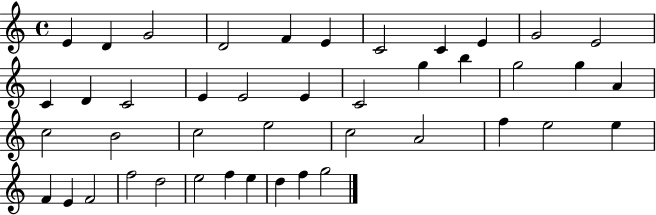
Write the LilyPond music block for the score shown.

{
  \clef treble
  \time 4/4
  \defaultTimeSignature
  \key c \major
  e'4 d'4 g'2 | d'2 f'4 e'4 | c'2 c'4 e'4 | g'2 e'2 | \break c'4 d'4 c'2 | e'4 e'2 e'4 | c'2 g''4 b''4 | g''2 g''4 a'4 | \break c''2 b'2 | c''2 e''2 | c''2 a'2 | f''4 e''2 e''4 | \break f'4 e'4 f'2 | f''2 d''2 | e''2 f''4 e''4 | d''4 f''4 g''2 | \break \bar "|."
}